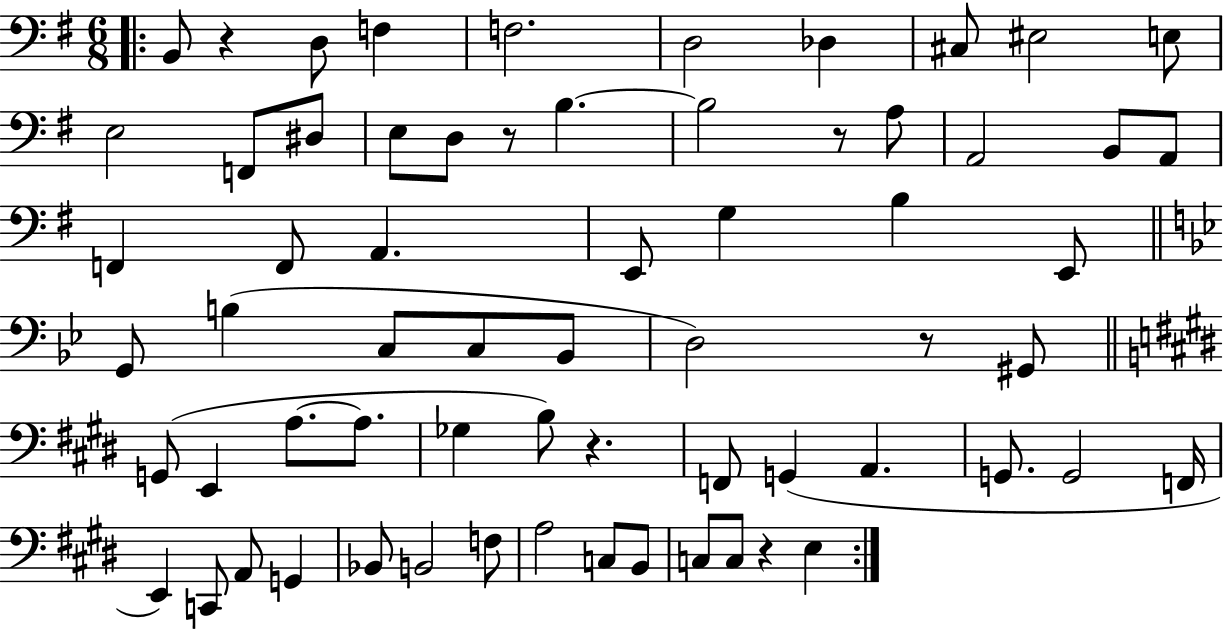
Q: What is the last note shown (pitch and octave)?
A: E3